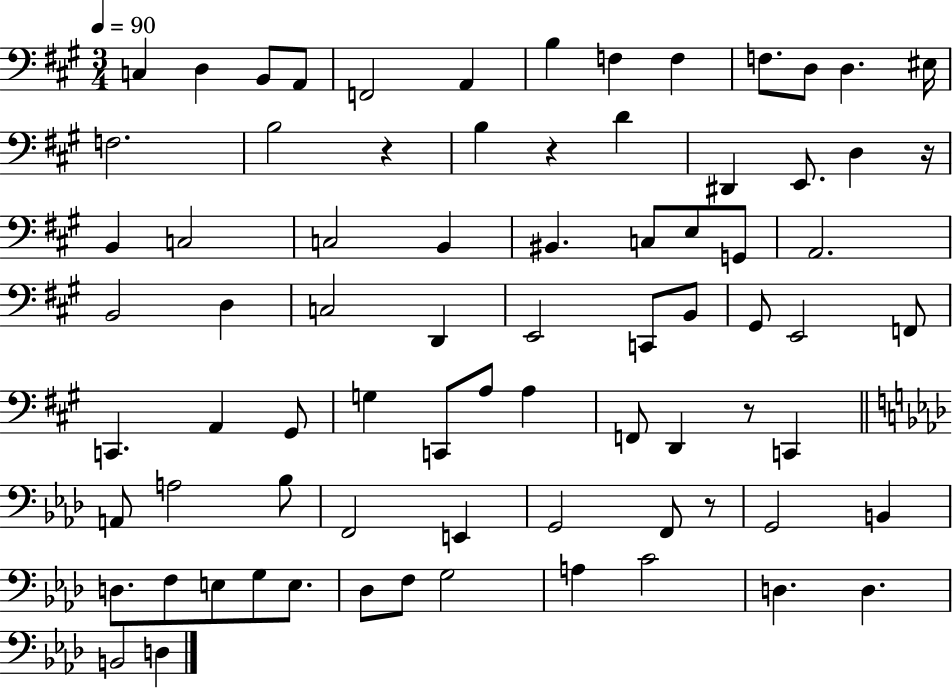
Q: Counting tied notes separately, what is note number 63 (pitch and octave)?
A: E3